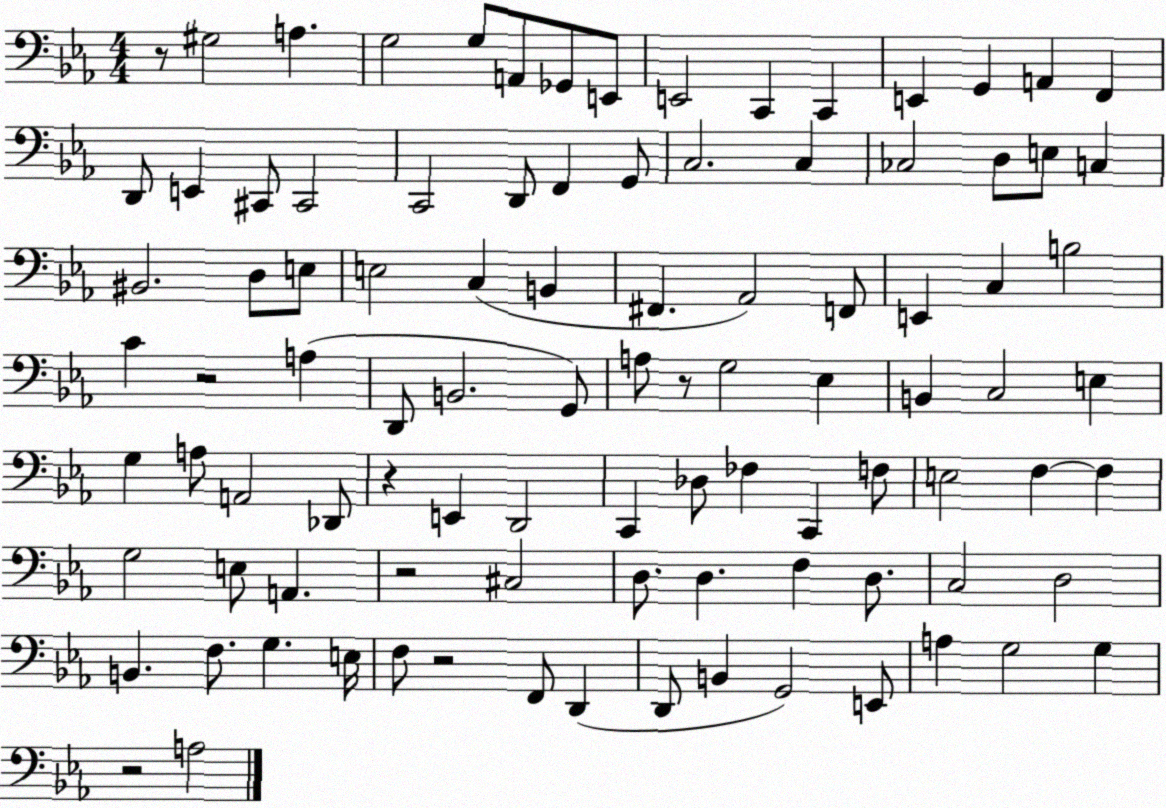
X:1
T:
M:4/4
L:1/8
K:Eb clef=bass
z ^G,4 =A,3 | G,4 G, =A,, _G,, =E,, | =E,,4 C,,2 C,,2 | =E,,2 G,,2 =A,,2 F,,2 |
D,, =E,,2 ^C,, ^C,,4 | C,,4 D,, F,,2 G,, | C,6 C,2 | _C,4 D, =E, =C,2 |
^B,,6 D, =E, | =E,4 (C,2 =B,,2 | ^F,,3 A,,4) =F,, | =E,,2 C,2 =B,4 |
C2 z4 (=A,2 | D,, =B,,6 G,,) | =A, z G,4 E,2 | =B,,2 C,4 =E,2 |
G,2 =A, =A,,4 _D,, | z2 =E,,2 D,,4 | C,,2 _D, _F,2 C,,2 =F, | =E,4 F,2- F,2 |
G,4 =E, =A,,3 | z4 ^C,4 | D,3/2 D,3 F,2 D,3/2 | C,4 D,4 |
=B,,3 F,3/2 G,3 =E,/2 | F, z4 F,, (D,,2 | D,, =B,,2 G,,4) =E,, | =A,2 G,4 G,2 |
z4 =A,4 |]